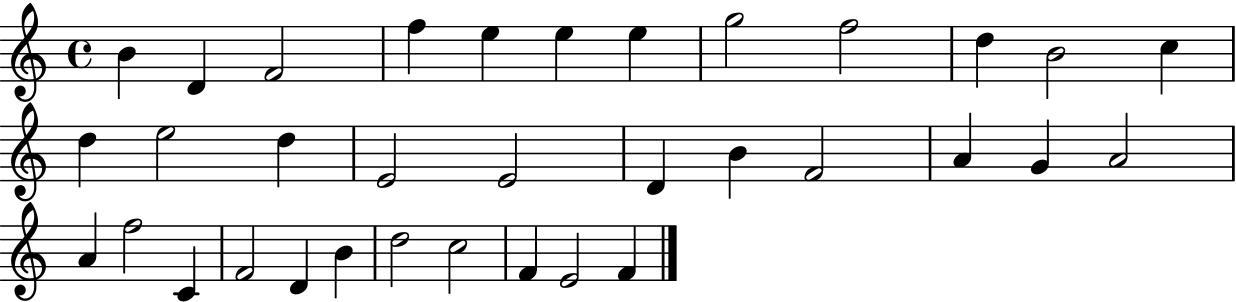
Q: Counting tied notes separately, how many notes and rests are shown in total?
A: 34